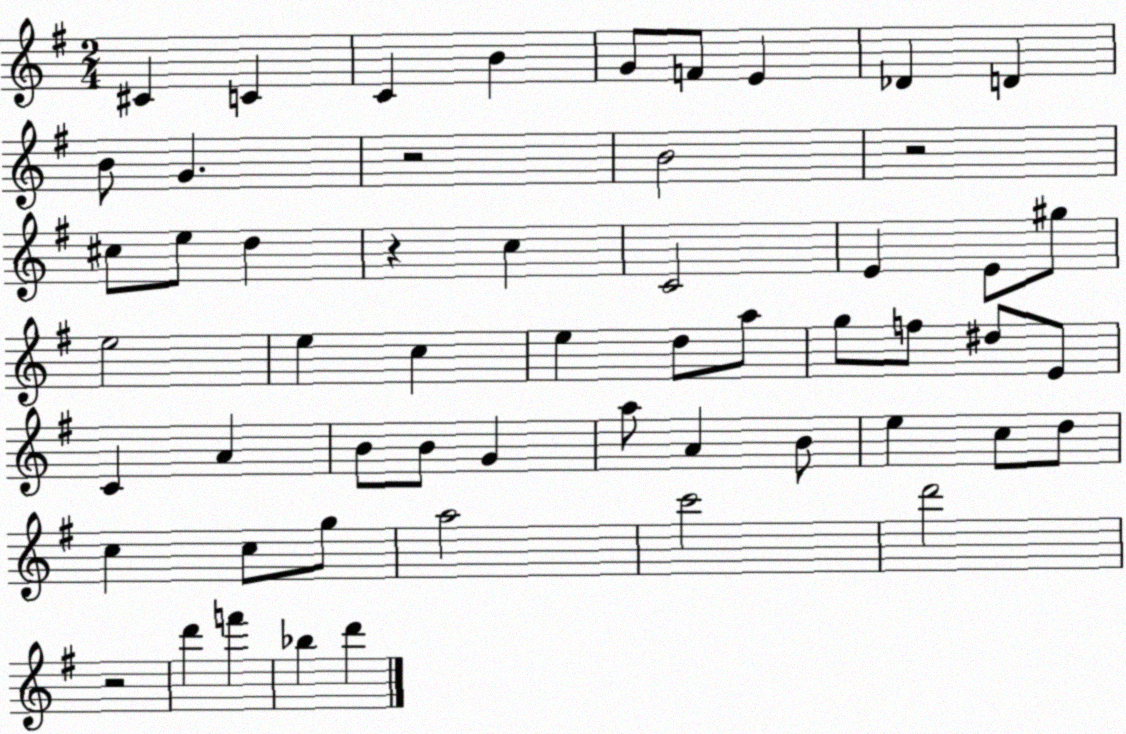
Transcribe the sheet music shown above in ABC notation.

X:1
T:
M:2/4
L:1/8
K:G
^C2 =C2 | C2 B2 | G =F E2 | _D2 =D2 |
B G3 | z4 | B4 | z4 |
^c e d2 | z2 c2 | C4 | E2 E ^g |
e4 | e2 c2 | e2 d a | g =f ^d E |
C2 A2 | B B G2 | a A2 B | e2 c d |
c2 c g | a4 | c'4 | d'4 |
z4 | d'2 =f'2 | _b2 d'2 |]